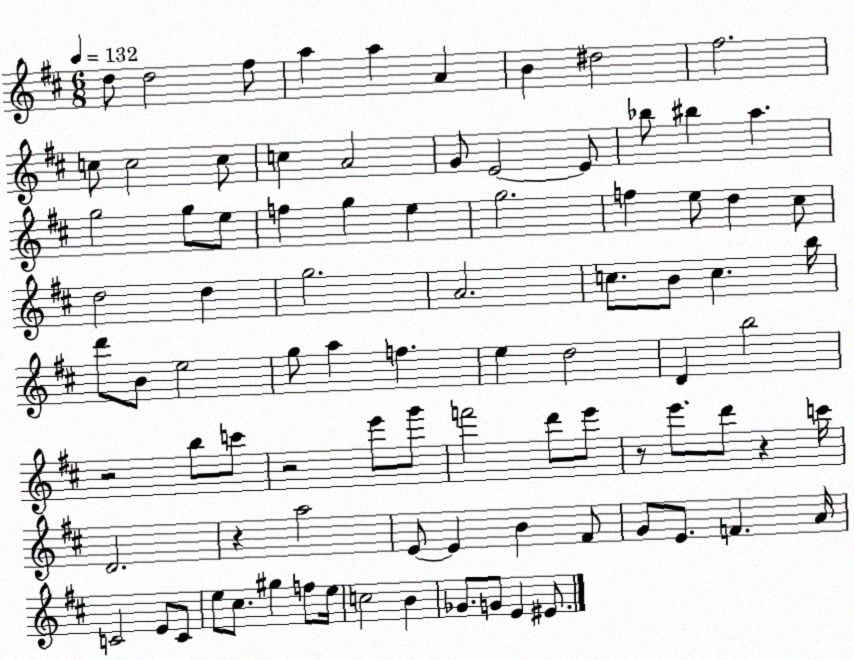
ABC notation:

X:1
T:
M:6/8
L:1/8
Q:1/4=132
K:D
d d4 f | a2 a2 A2 | B2 ^d4 | f6 |
=c =c4 =c | =c2 A4 | G E4- E | _b ^b2 a3 |
g4 g e | =f2 g2 e2 | g6 | =f2 e d2 c |
d4 d2 | g6 | A6 | =c3/2 B =c3 b/2 |
d' B e4 | g a2 =f3 | e2 d4 | D2 b4 |
z4 b =c' | z4 e' g' | =f'4 d' e' | z e'3/2 d' z2 =c'/2 |
D6 | z2 a4 | E- E2 B2 F | G E3/2 =F3 A/2 |
=C4 E =C | e c3/2 ^g2 =f e/2 | =c4 B2 | _G3/2 =G E2 ^E3/2 |]